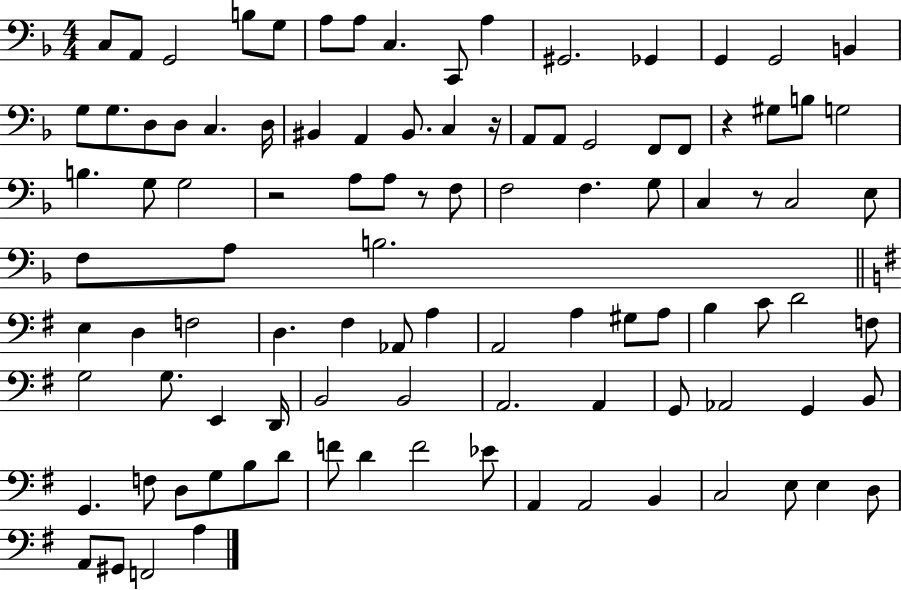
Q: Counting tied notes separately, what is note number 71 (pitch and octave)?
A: A2